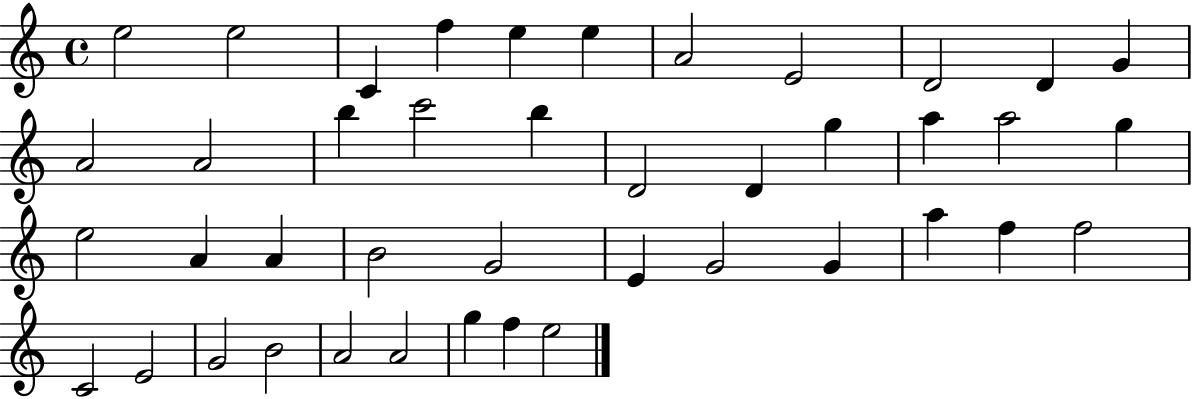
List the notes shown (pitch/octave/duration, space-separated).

E5/h E5/h C4/q F5/q E5/q E5/q A4/h E4/h D4/h D4/q G4/q A4/h A4/h B5/q C6/h B5/q D4/h D4/q G5/q A5/q A5/h G5/q E5/h A4/q A4/q B4/h G4/h E4/q G4/h G4/q A5/q F5/q F5/h C4/h E4/h G4/h B4/h A4/h A4/h G5/q F5/q E5/h